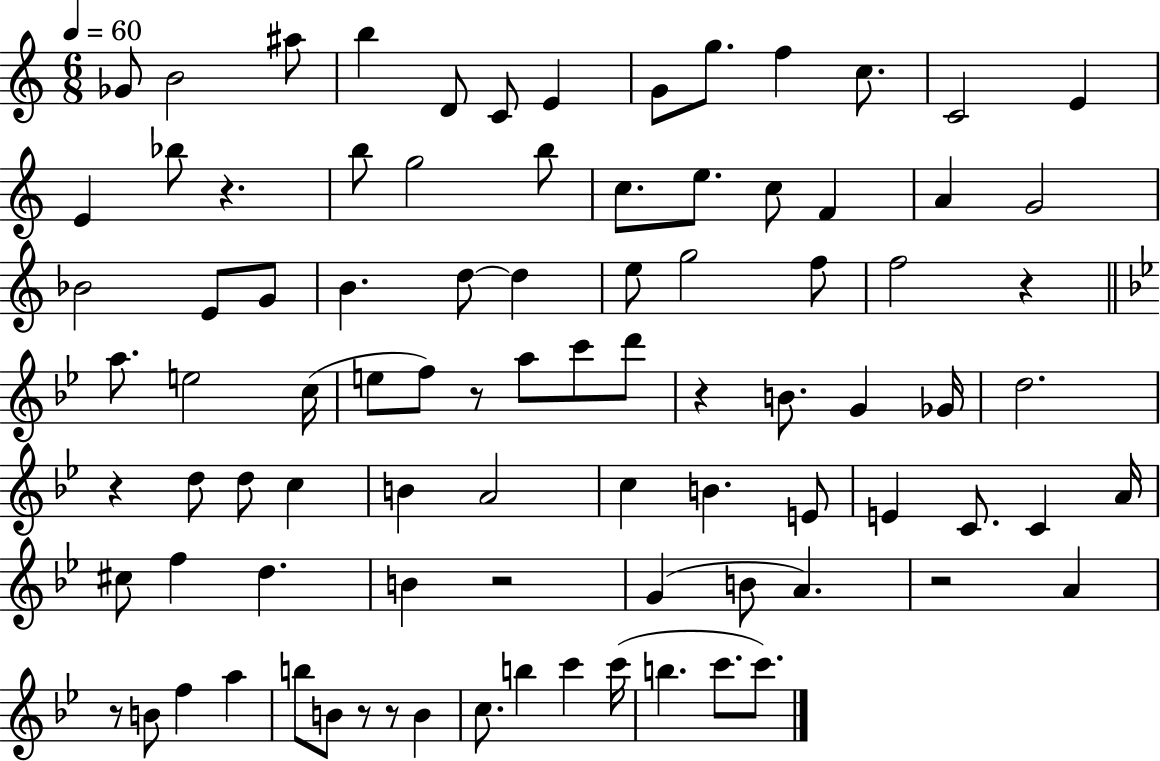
Gb4/e B4/h A#5/e B5/q D4/e C4/e E4/q G4/e G5/e. F5/q C5/e. C4/h E4/q E4/q Bb5/e R/q. B5/e G5/h B5/e C5/e. E5/e. C5/e F4/q A4/q G4/h Bb4/h E4/e G4/e B4/q. D5/e D5/q E5/e G5/h F5/e F5/h R/q A5/e. E5/h C5/s E5/e F5/e R/e A5/e C6/e D6/e R/q B4/e. G4/q Gb4/s D5/h. R/q D5/e D5/e C5/q B4/q A4/h C5/q B4/q. E4/e E4/q C4/e. C4/q A4/s C#5/e F5/q D5/q. B4/q R/h G4/q B4/e A4/q. R/h A4/q R/e B4/e F5/q A5/q B5/e B4/e R/e R/e B4/q C5/e. B5/q C6/q C6/s B5/q. C6/e. C6/e.